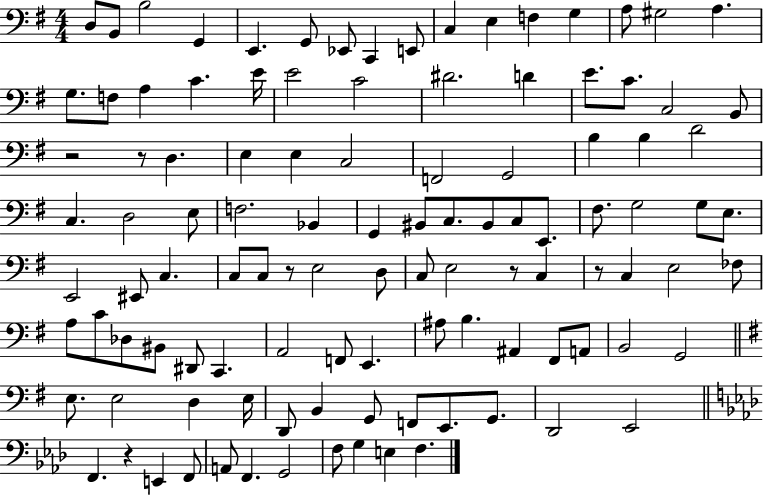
D3/e B2/e B3/h G2/q E2/q. G2/e Eb2/e C2/q E2/e C3/q E3/q F3/q G3/q A3/e G#3/h A3/q. G3/e. F3/e A3/q C4/q. E4/s E4/h C4/h D#4/h. D4/q E4/e. C4/e. C3/h B2/e R/h R/e D3/q. E3/q E3/q C3/h F2/h G2/h B3/q B3/q D4/h C3/q. D3/h E3/e F3/h. Bb2/q G2/q B#2/e C3/e. B#2/e C3/e E2/e. F#3/e. G3/h G3/e E3/e. E2/h E#2/e C3/q. C3/e C3/e R/e E3/h D3/e C3/e E3/h R/e C3/q R/e C3/q E3/h Fb3/e A3/e C4/e Db3/e B#2/e D#2/e C2/q. A2/h F2/e E2/q. A#3/e B3/q. A#2/q F#2/e A2/e B2/h G2/h E3/e. E3/h D3/q E3/s D2/e B2/q G2/e F2/e E2/e. G2/e. D2/h E2/h F2/q. R/q E2/q F2/e A2/e F2/q. G2/h F3/e G3/q E3/q F3/q.